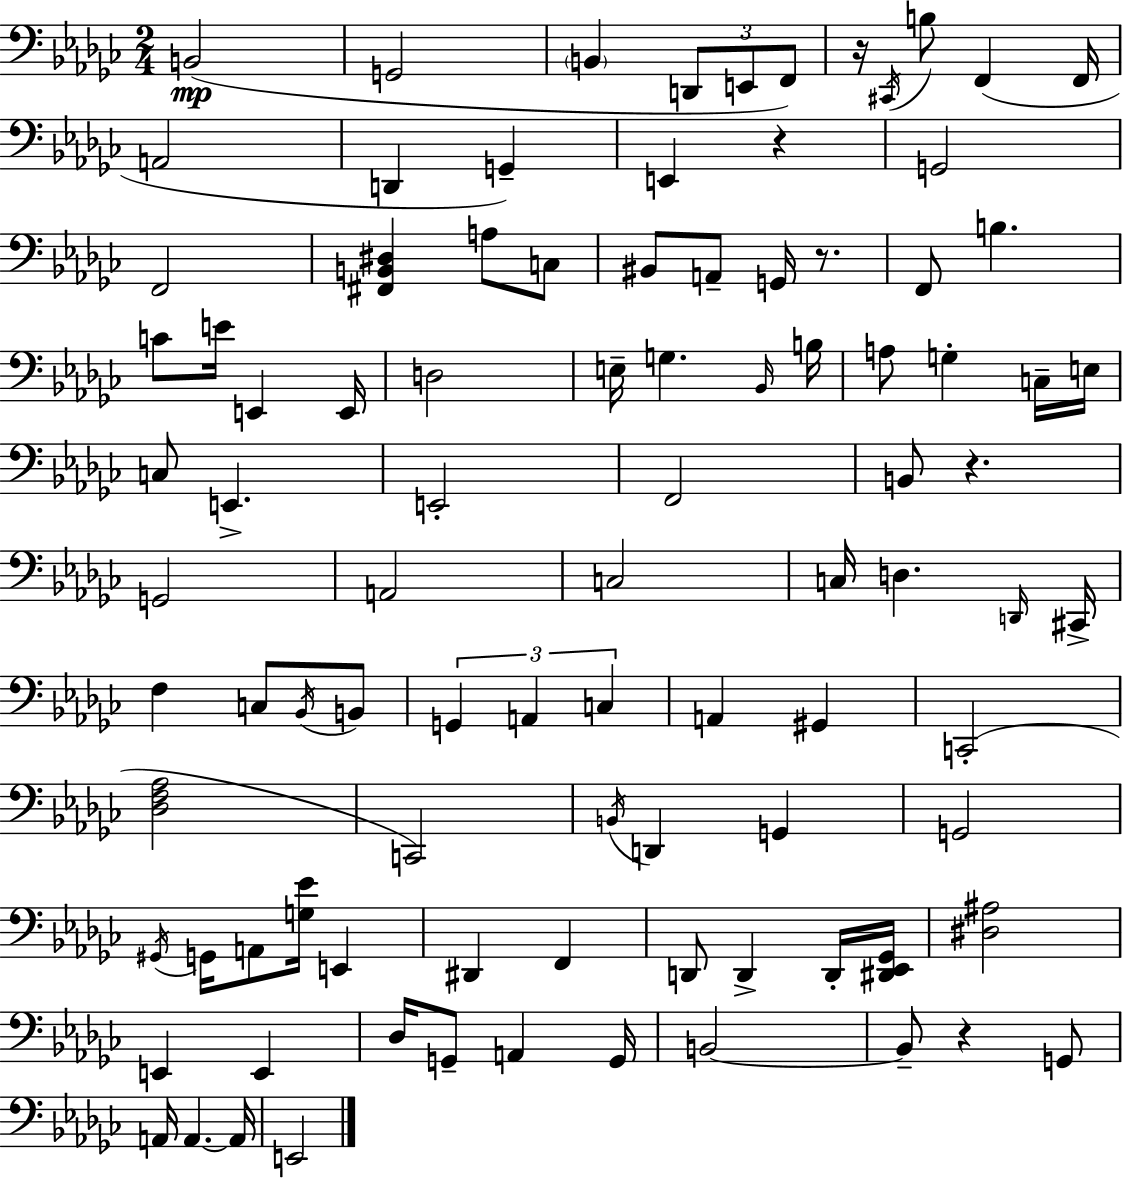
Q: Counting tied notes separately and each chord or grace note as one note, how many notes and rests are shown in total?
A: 95